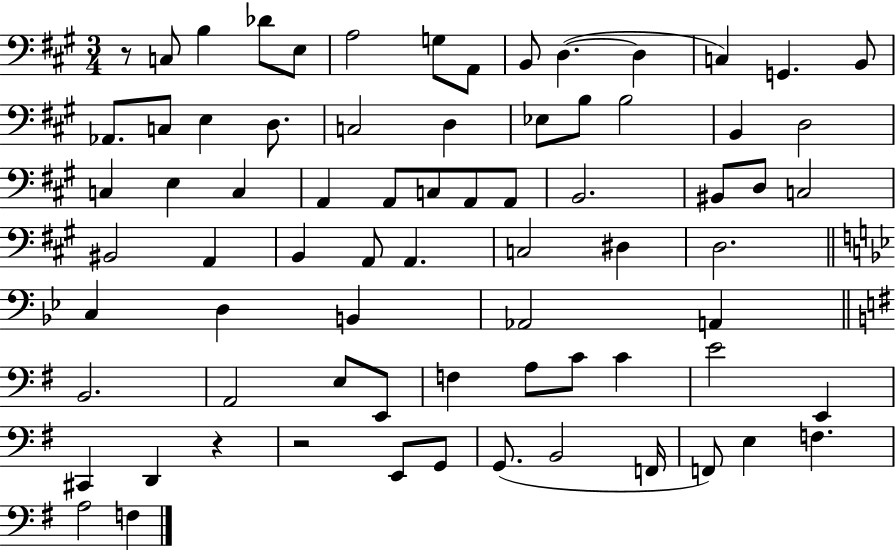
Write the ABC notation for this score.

X:1
T:
M:3/4
L:1/8
K:A clef=bass
z =C, B,2 _D E, | A,4 =G, A,, | B,, (D,3- D,2 | =C,2) =G,,3 B,, |
_A,,3/2 =C, E,2 D,3/2 | =C,4 D,2 | _E, B, B,4 | B,,2 D,4 |
=C,2 E,2 =C,2 | A,,2 A,, =C, A,, A,, | B,,6 | ^B,, D, =C,4 |
^B,,4 A,,2 | B,,2 A,, A,,3 | =C,4 ^D,2 | D,6 ||
K:Bb clef=bass
C,2 D,2 =B,,2 | _A,,4 =A,,2 ||
K:G clef=bass
B,,6 | A,,4 E, E,, | =F,2 A, C C2 | E4 E,,2 |
^C,,2 D,,2 z2 | z4 E,, G,, | (G,,3/2 B,,4 =F,,/2 | =F,,) E,2 =F,3 |
A,4 =F,2 |]